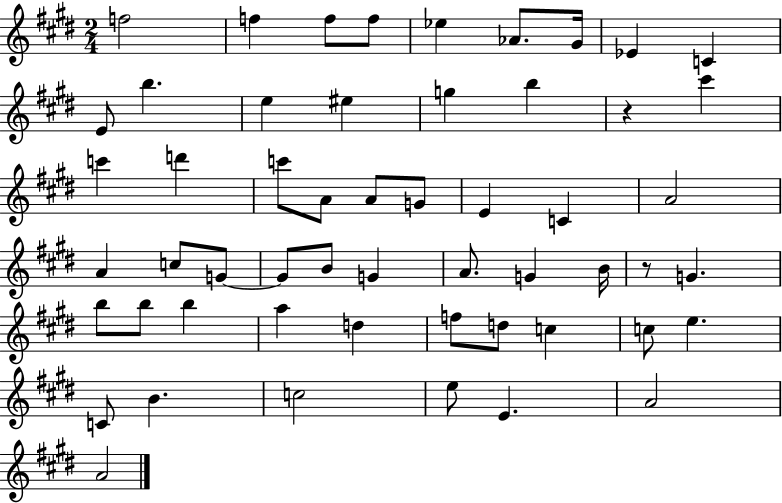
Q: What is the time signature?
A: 2/4